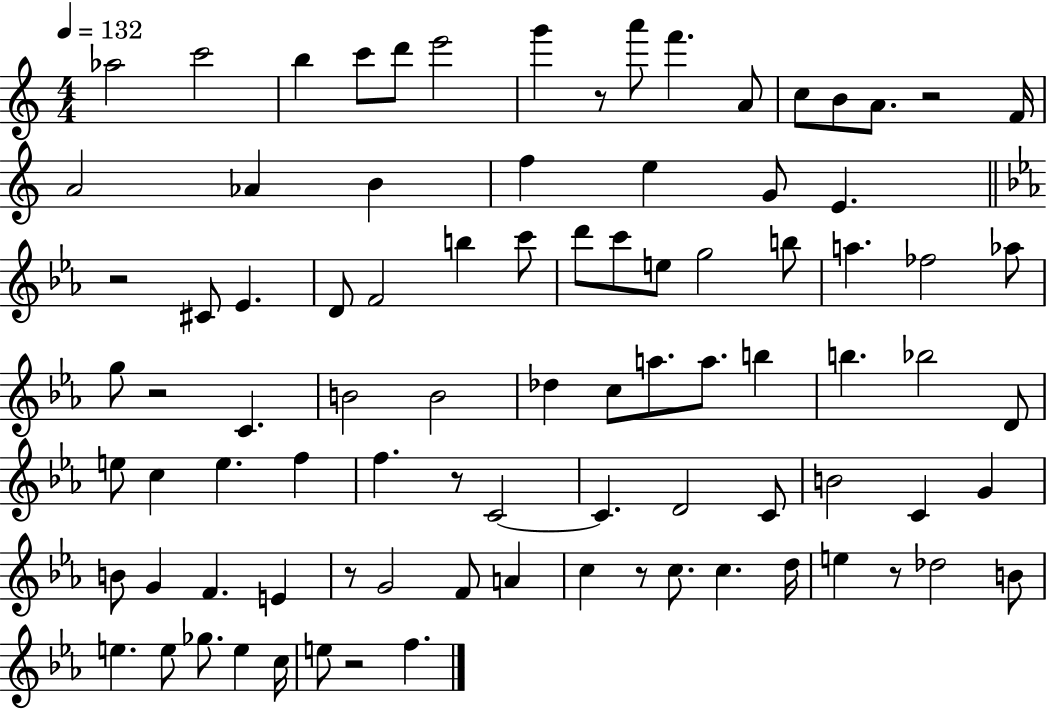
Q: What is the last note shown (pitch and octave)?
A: F5